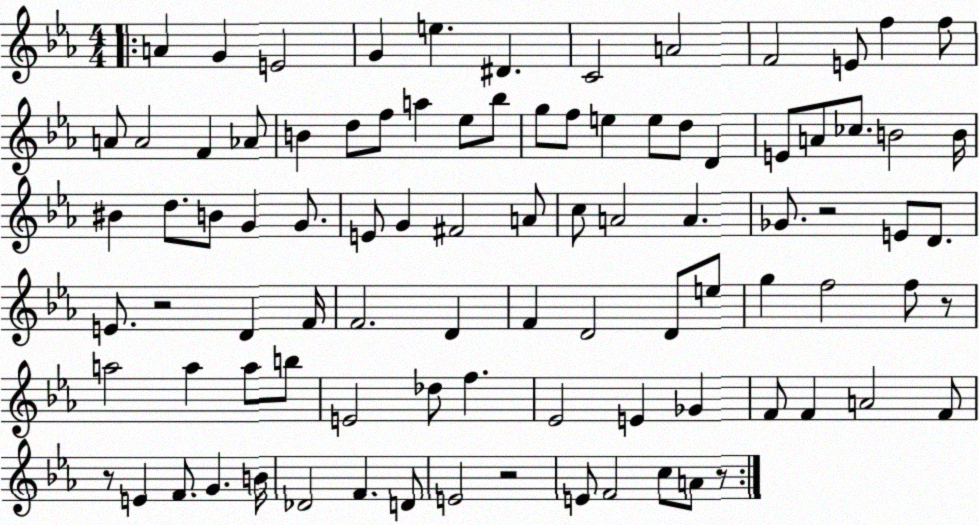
X:1
T:
M:4/4
L:1/8
K:Eb
|: =A2 G2 =E4 | G2 =e3 ^D3 | C4 =A4 | F4 =E f2 f |
=A =A4 F2 _A | =B2 d f =a2 e _b | g f =e2 =e d D2 | =E =A _c3/2 =B4 =B/2 |
^B2 d3/2 =B G2 G3/2 | =E G2 ^F4 =A | c =A4 =A3 | _G3/2 z4 =E D3/2 |
=E3/2 z4 D2 F/2 | F6 D2 | F2 D4 D =e | g2 f4 f z |
=a4 =a2 =a =b | =E4 _d f3 | E4 =E2 _G2 | F F2 =A4 F |
z =E2 F3/2 G3 =B/2 | _D4 F3 =D | =E4 z4 | =E F4 c =A z :|